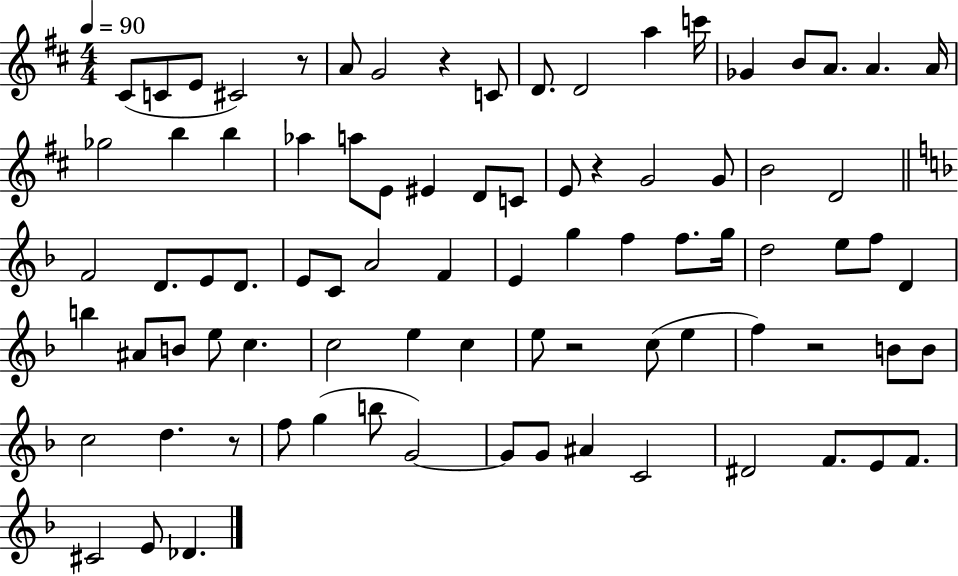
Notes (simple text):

C#4/e C4/e E4/e C#4/h R/e A4/e G4/h R/q C4/e D4/e. D4/h A5/q C6/s Gb4/q B4/e A4/e. A4/q. A4/s Gb5/h B5/q B5/q Ab5/q A5/e E4/e E#4/q D4/e C4/e E4/e R/q G4/h G4/e B4/h D4/h F4/h D4/e. E4/e D4/e. E4/e C4/e A4/h F4/q E4/q G5/q F5/q F5/e. G5/s D5/h E5/e F5/e D4/q B5/q A#4/e B4/e E5/e C5/q. C5/h E5/q C5/q E5/e R/h C5/e E5/q F5/q R/h B4/e B4/e C5/h D5/q. R/e F5/e G5/q B5/e G4/h G4/e G4/e A#4/q C4/h D#4/h F4/e. E4/e F4/e. C#4/h E4/e Db4/q.